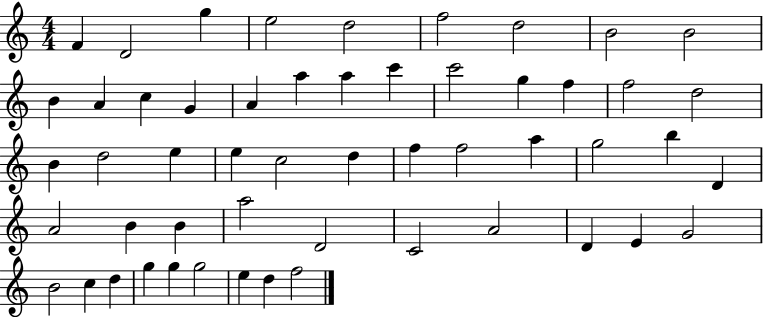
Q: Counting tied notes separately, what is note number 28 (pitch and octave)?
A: D5